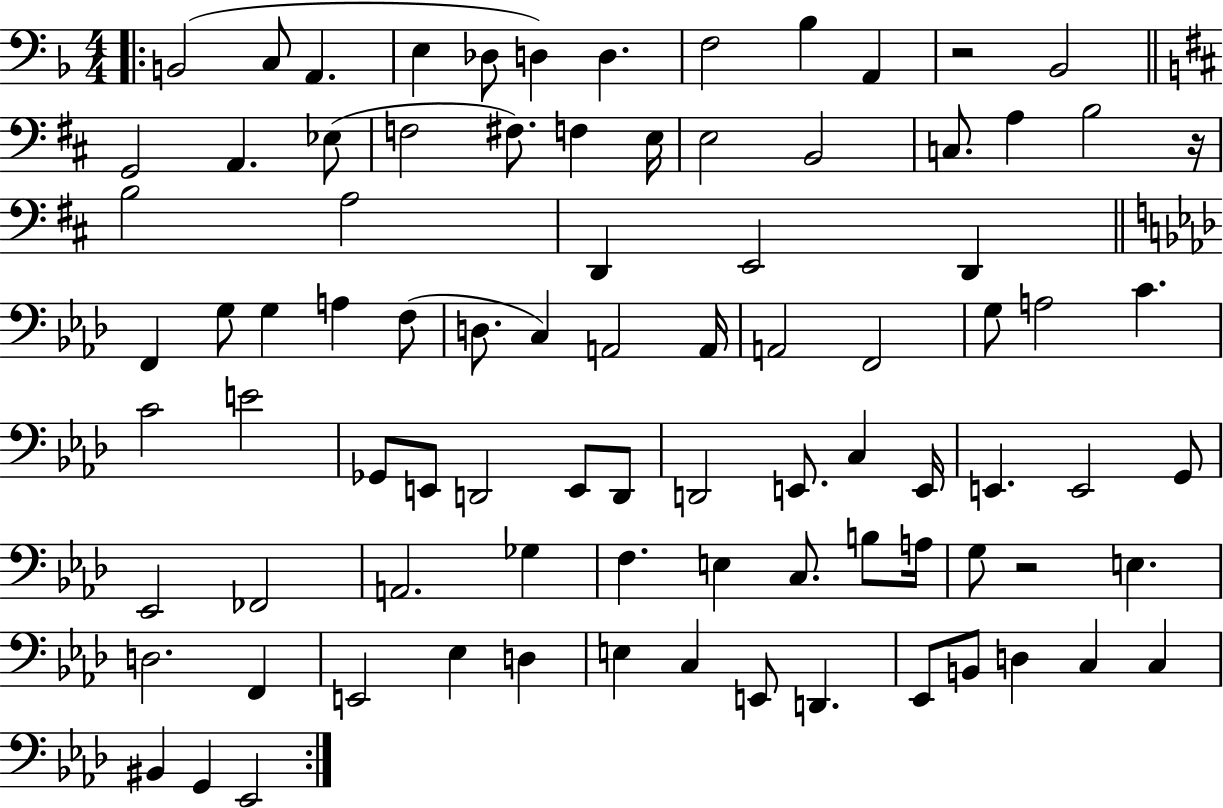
{
  \clef bass
  \numericTimeSignature
  \time 4/4
  \key f \major
  \repeat volta 2 { \bar ".|:" b,2( c8 a,4. | e4 des8 d4) d4. | f2 bes4 a,4 | r2 bes,2 | \break \bar "||" \break \key b \minor g,2 a,4. ees8( | f2 fis8.) f4 e16 | e2 b,2 | c8. a4 b2 r16 | \break b2 a2 | d,4 e,2 d,4 | \bar "||" \break \key aes \major f,4 g8 g4 a4 f8( | d8. c4) a,2 a,16 | a,2 f,2 | g8 a2 c'4. | \break c'2 e'2 | ges,8 e,8 d,2 e,8 d,8 | d,2 e,8. c4 e,16 | e,4. e,2 g,8 | \break ees,2 fes,2 | a,2. ges4 | f4. e4 c8. b8 a16 | g8 r2 e4. | \break d2. f,4 | e,2 ees4 d4 | e4 c4 e,8 d,4. | ees,8 b,8 d4 c4 c4 | \break bis,4 g,4 ees,2 | }
}